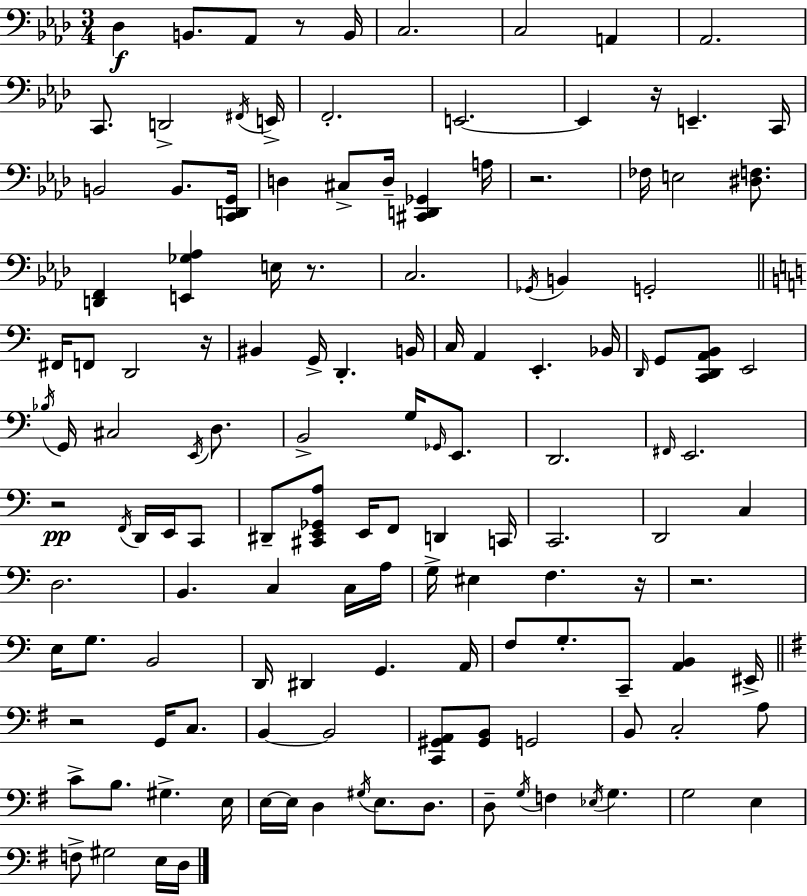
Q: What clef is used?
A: bass